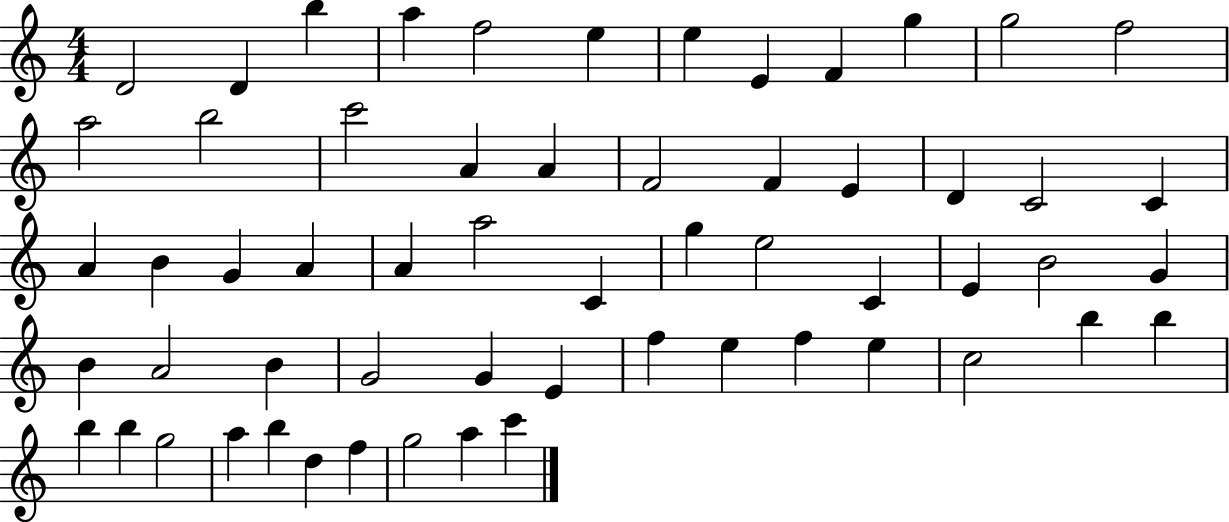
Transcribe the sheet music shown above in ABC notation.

X:1
T:
M:4/4
L:1/8
K:C
D4 D2 b2 | a2 f4 e2 | e2 E2 F2 g2 | g4 f4 |
a4 b4 | c'4 A2 A2 | F4 F2 E2 | D2 C4 C2 |
A2 B2 G2 A2 | A2 a4 C2 | g2 e4 C2 | E2 B4 G2 |
B2 A4 B2 | G4 G2 E2 | f2 e2 f2 e2 | c4 b2 b2 |
b2 b2 g4 | a2 b2 d2 f2 | g4 a2 c'2 |]